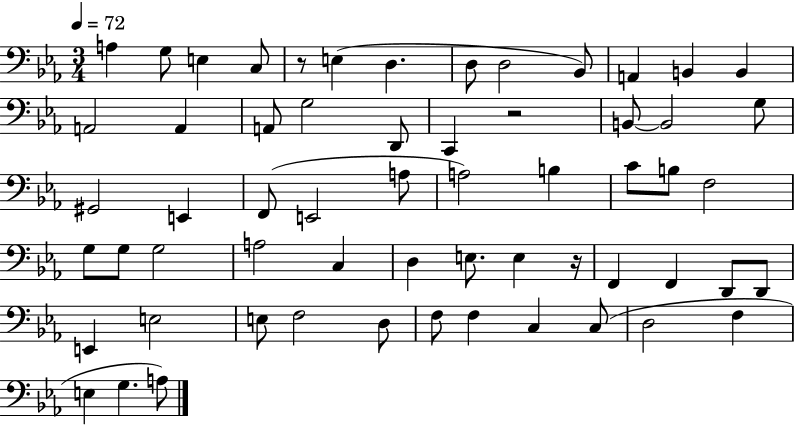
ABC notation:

X:1
T:
M:3/4
L:1/8
Q:1/4=72
K:Eb clef=bass
=A,2 G, =E,2 C, | z (=E,2 D,3 | D, D,4 B,,) | =A,,2 =B,,2 =B,,2 |
=A,,4 =A,,2 | =A,, G,4 D,, | C,,2 z4 | =B,,- =B,,4 G, |
^G,,4 =E,,2 | (F,, =E,,4 =A, | =A,4) =B,2 | C =B, F,4 |
G, G, G,4 | =A,4 C,2 | D,2 =E,3/2 =E,2 z/2 | F,,2 F,,2 D,, D,, |
=E,,2 =E,4 | =E, F,4 D, | F, F,2 C,2 (C, | D,4 F,2 |
=E,2 G,3 =A,) |]